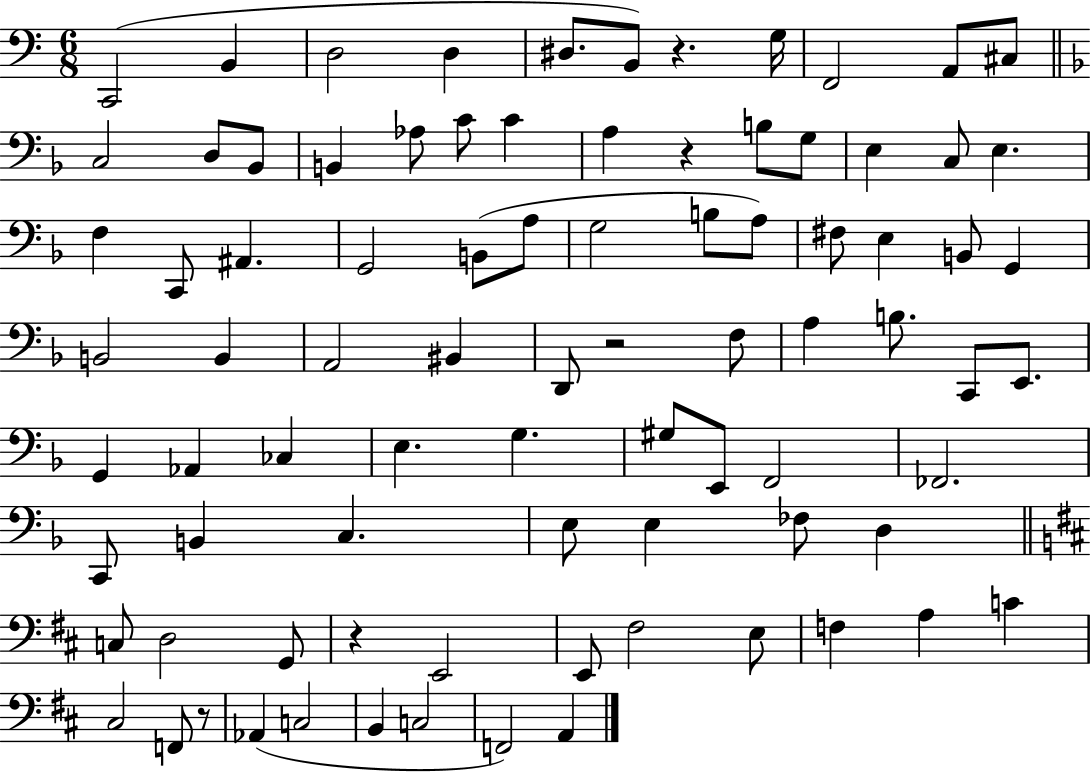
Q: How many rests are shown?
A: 5